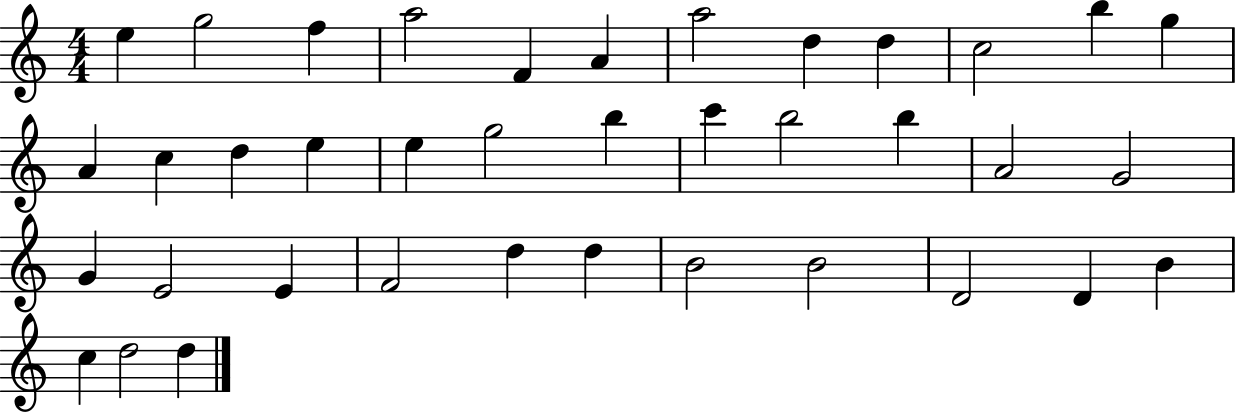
E5/q G5/h F5/q A5/h F4/q A4/q A5/h D5/q D5/q C5/h B5/q G5/q A4/q C5/q D5/q E5/q E5/q G5/h B5/q C6/q B5/h B5/q A4/h G4/h G4/q E4/h E4/q F4/h D5/q D5/q B4/h B4/h D4/h D4/q B4/q C5/q D5/h D5/q